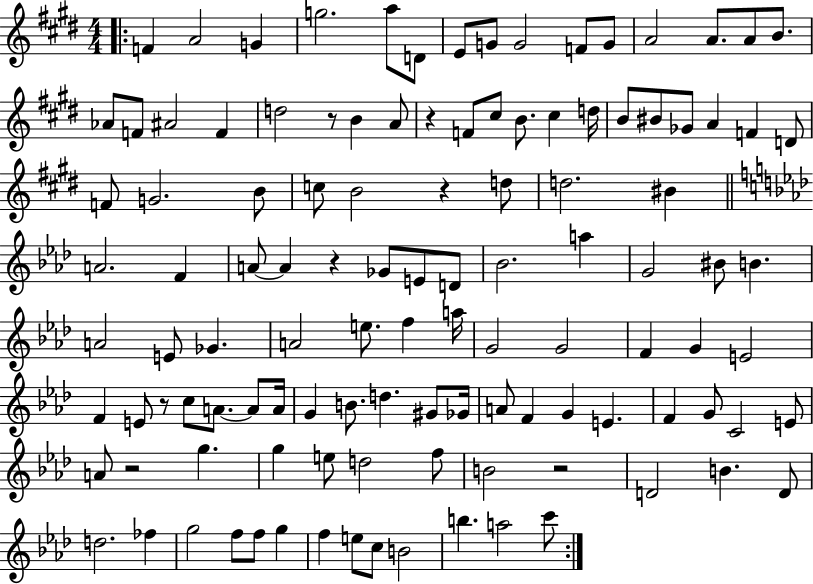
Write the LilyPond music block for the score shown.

{
  \clef treble
  \numericTimeSignature
  \time 4/4
  \key e \major
  \repeat volta 2 { \bar ".|:" f'4 a'2 g'4 | g''2. a''8 d'8 | e'8 g'8 g'2 f'8 g'8 | a'2 a'8. a'8 b'8. | \break aes'8 f'8 ais'2 f'4 | d''2 r8 b'4 a'8 | r4 f'8 cis''8 b'8. cis''4 d''16 | b'8 bis'8 ges'8 a'4 f'4 d'8 | \break f'8 g'2. b'8 | c''8 b'2 r4 d''8 | d''2. bis'4 | \bar "||" \break \key aes \major a'2. f'4 | a'8~ a'4 r4 ges'8 e'8 d'8 | bes'2. a''4 | g'2 bis'8 b'4. | \break a'2 e'8 ges'4. | a'2 e''8. f''4 a''16 | g'2 g'2 | f'4 g'4 e'2 | \break f'4 e'8 r8 c''8 a'8.~ a'8 a'16 | g'4 b'8. d''4. gis'8 ges'16 | a'8 f'4 g'4 e'4. | f'4 g'8 c'2 e'8 | \break a'8 r2 g''4. | g''4 e''8 d''2 f''8 | b'2 r2 | d'2 b'4. d'8 | \break d''2. fes''4 | g''2 f''8 f''8 g''4 | f''4 e''8 c''8 b'2 | b''4. a''2 c'''8 | \break }
}